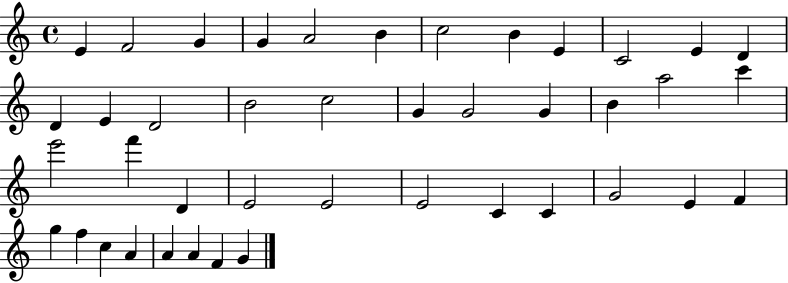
{
  \clef treble
  \time 4/4
  \defaultTimeSignature
  \key c \major
  e'4 f'2 g'4 | g'4 a'2 b'4 | c''2 b'4 e'4 | c'2 e'4 d'4 | \break d'4 e'4 d'2 | b'2 c''2 | g'4 g'2 g'4 | b'4 a''2 c'''4 | \break e'''2 f'''4 d'4 | e'2 e'2 | e'2 c'4 c'4 | g'2 e'4 f'4 | \break g''4 f''4 c''4 a'4 | a'4 a'4 f'4 g'4 | \bar "|."
}